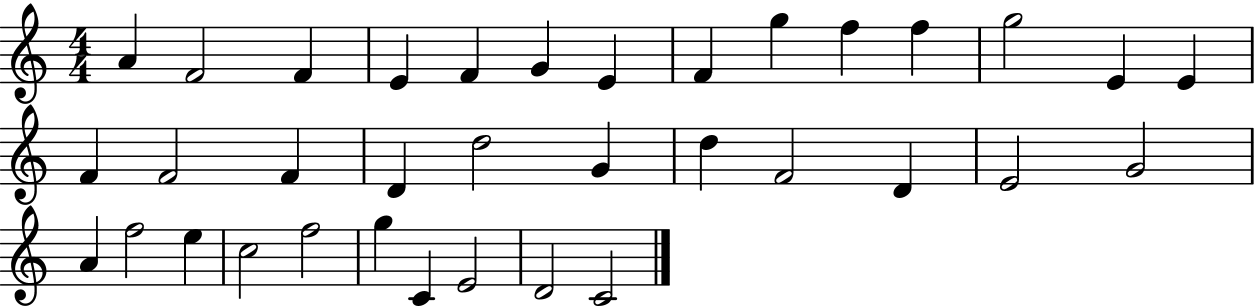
X:1
T:
M:4/4
L:1/8
K:C
A2 F4 F2 | E2 F2 G2 E2 | F2 g2 f2 f2 | g4 E2 E2 |
F2 F4 F2 | D2 d4 G2 | d2 F4 D2 | E4 G4 |
A2 f4 e2 | c4 f4 | g2 C2 E4 | D4 C4 |]